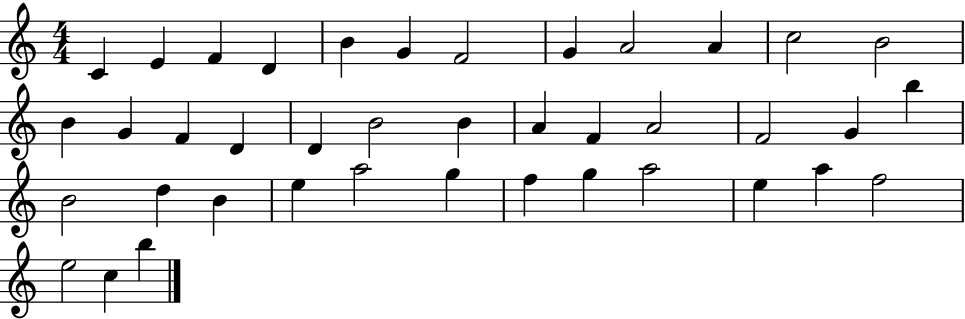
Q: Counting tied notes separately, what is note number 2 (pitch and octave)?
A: E4